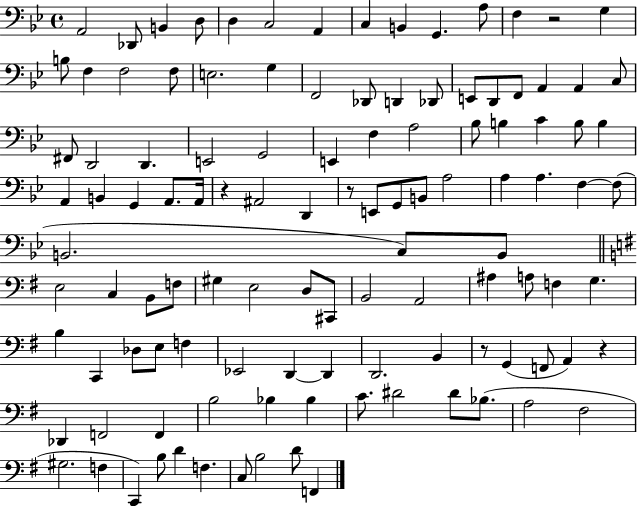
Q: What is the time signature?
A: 4/4